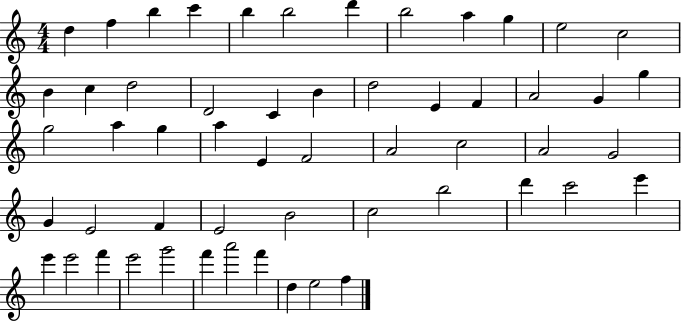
D5/q F5/q B5/q C6/q B5/q B5/h D6/q B5/h A5/q G5/q E5/h C5/h B4/q C5/q D5/h D4/h C4/q B4/q D5/h E4/q F4/q A4/h G4/q G5/q G5/h A5/q G5/q A5/q E4/q F4/h A4/h C5/h A4/h G4/h G4/q E4/h F4/q E4/h B4/h C5/h B5/h D6/q C6/h E6/q E6/q E6/h F6/q E6/h G6/h F6/q A6/h F6/q D5/q E5/h F5/q